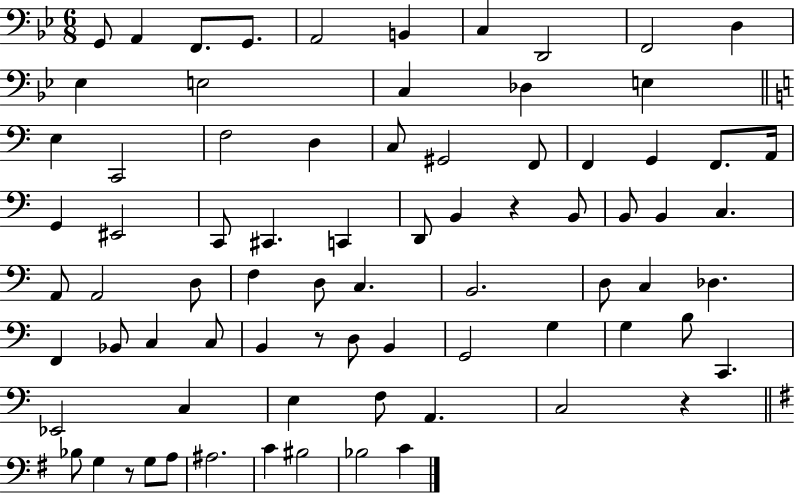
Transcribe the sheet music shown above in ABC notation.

X:1
T:
M:6/8
L:1/8
K:Bb clef=bass
G,, A,,2 F,,3/2 G,,3/2 | A,,4 =B,,2 | C,2 D,,4 | F,,4 D,2 |
E,2 =E,4 | C,2 _D,2 =E,2 ||
K:Am clef=bass
E,2 C,,4 | F,4 D,2 | C, ^G,,4 F,, | F,,2 G,,2 F,,3/2 A,,/2 |
G,,2 ^E,,4 | C,, ^C,,3 =C,,2 | D,, B,,2 z2 B,, | B,, B,,2 C,3 |
A,, A,,4 D, | F,2 D, C,3 | B,,6 | D, C,2 _D,3 |
F,,2 _B,, C,2 C, | B,,2 z D, B,,2 | G,,4 G,2 | G,2 B, C,,3 |
_E,,4 C,2 | E,2 F, A,,3 | C,4 z2 ||
K:Em clef=bass
_B, G,2 z G, A, | ^A,6 | C2 ^B,4 | _B,4 C2 |]